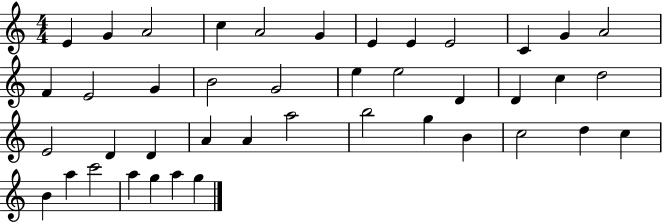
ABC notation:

X:1
T:
M:4/4
L:1/8
K:C
E2 G2 A4 | c2 A4 G2 | E2 E2 E4 | C2 G2 A4 |
F2 E4 G2 | B4 G4 | e2 e4 D2 | D2 c2 d4 |
E4 D2 D2 | A2 A2 a4 | b4 g2 B2 | c4 d2 c2 |
B2 a2 c'4 | a2 g2 a2 g2 |]